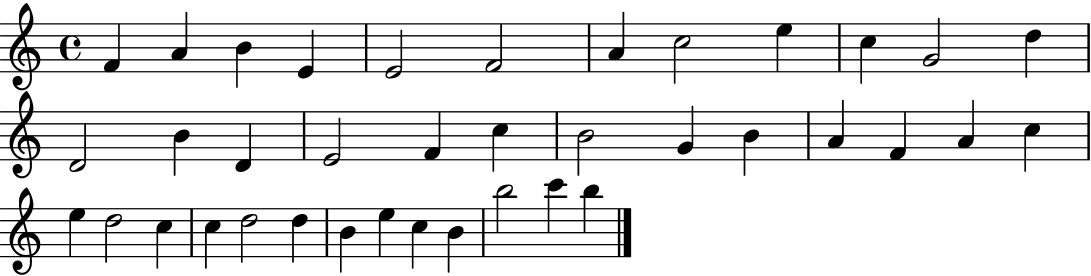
X:1
T:
M:C
L:1/8
K:C
F2 A2 B2 E2 | E4 F4 | A2 c4 e2 | c2 G4 d2 |
D4 B2 D2 | E4 F2 c2 | B4 G2 B2 | A2 F2 A2 c2 |
e2 d4 c2 | c2 d4 d2 | B2 e2 c2 B2 | b4 c'2 b2 |]